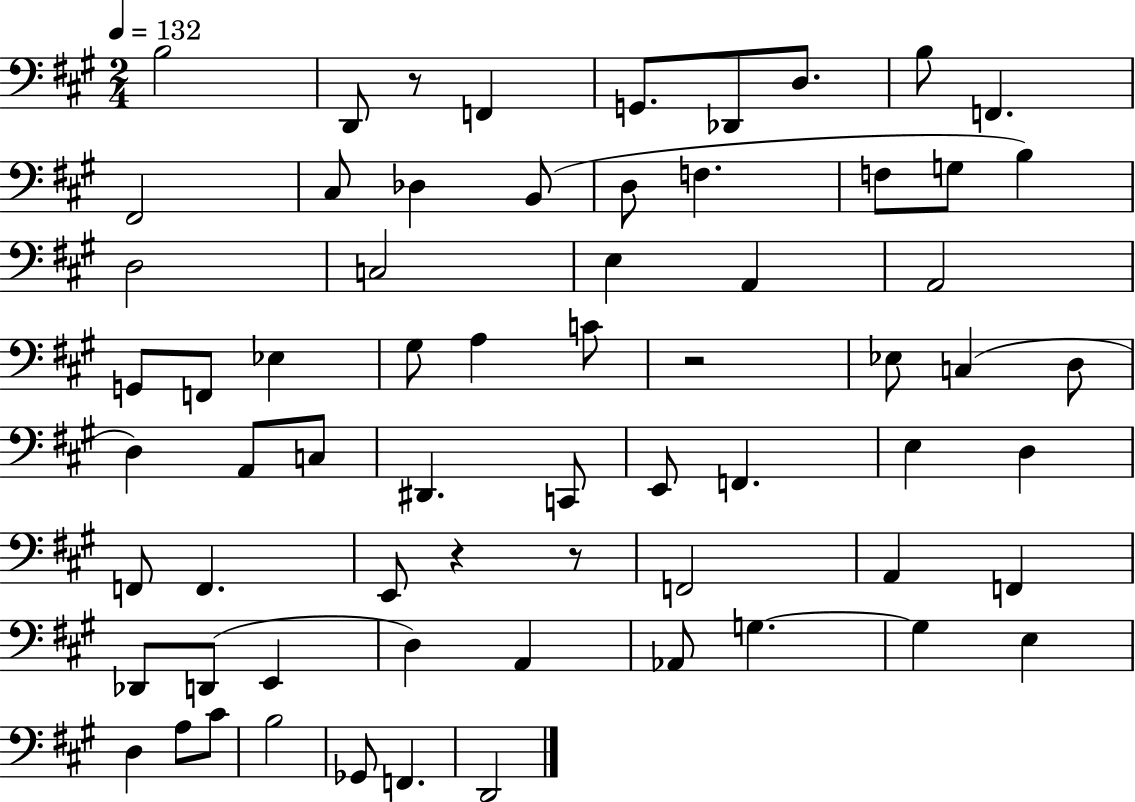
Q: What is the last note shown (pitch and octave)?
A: D2